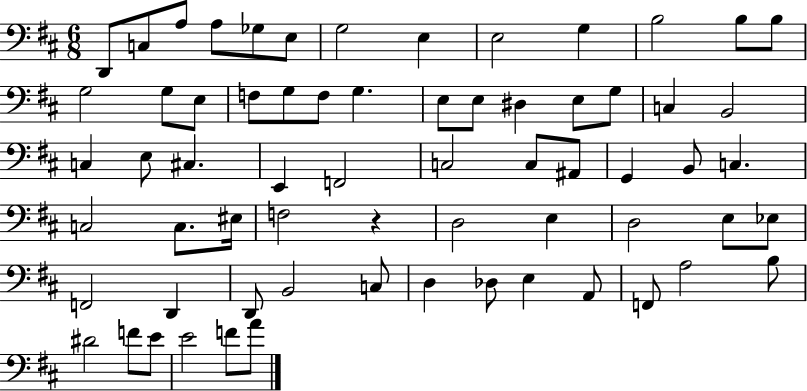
D2/e C3/e A3/e A3/e Gb3/e E3/e G3/h E3/q E3/h G3/q B3/h B3/e B3/e G3/h G3/e E3/e F3/e G3/e F3/e G3/q. E3/e E3/e D#3/q E3/e G3/e C3/q B2/h C3/q E3/e C#3/q. E2/q F2/h C3/h C3/e A#2/e G2/q B2/e C3/q. C3/h C3/e. E#3/s F3/h R/q D3/h E3/q D3/h E3/e Eb3/e F2/h D2/q D2/e B2/h C3/e D3/q Db3/e E3/q A2/e F2/e A3/h B3/e D#4/h F4/e E4/e E4/h F4/e A4/e